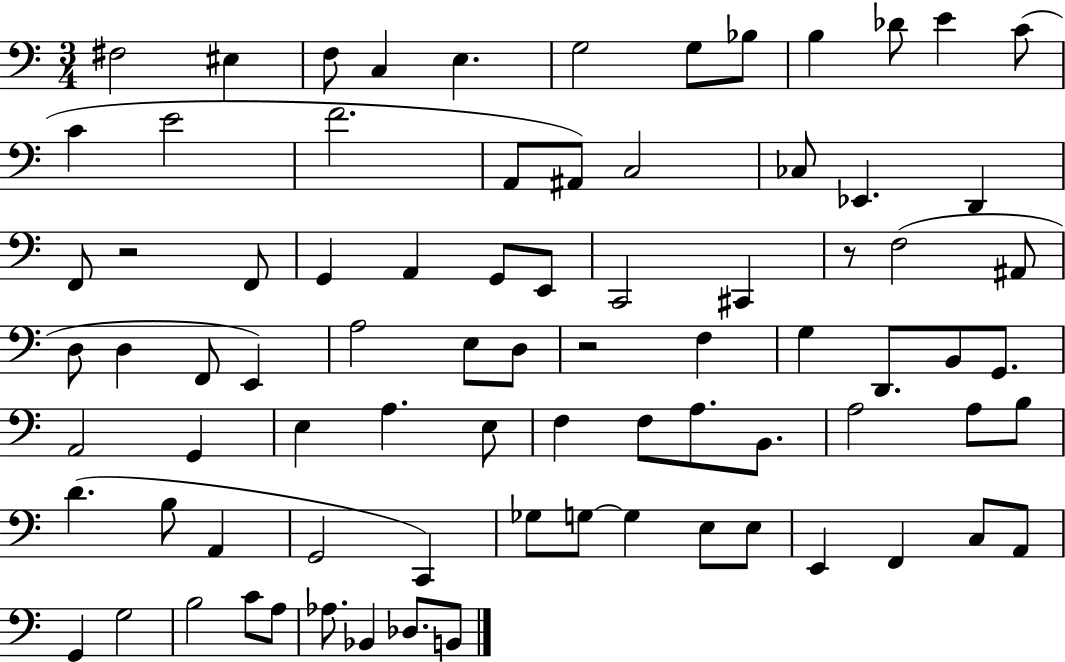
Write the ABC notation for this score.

X:1
T:
M:3/4
L:1/8
K:C clef=bass
^F,4 ^E,2 | F, C,2 E,3 | G,4 G, _B, | B,2 _D E2 (C |
C2 E4 | F6 | A,, ^A,,) C,4 | _C, _E,,3 D,,2 |
F,, z4 F,, | G,,2 A,,2 G,, E,, | C,,4 ^C,,2 | z (F,4 ^A,, |
D, D,2 F,, E,,2) | A,4 E, D, | z4 F,2 | G,2 D,,3/2 B,, G,,3/2 |
A,,4 G,,2 | E,2 A,3 E, | F,2 F, A,3/2 B,,3/2 | A,4 A, B, |
(D3 B, A,,2 | G,,4 C,,2) | _G, =G,- =G,2 E, E, | E,,2 F,,2 C, A,, |
G,,2 G,4 | B,4 C A, | _A,3/2 _B,,2 _D,3/2 =B,, |]